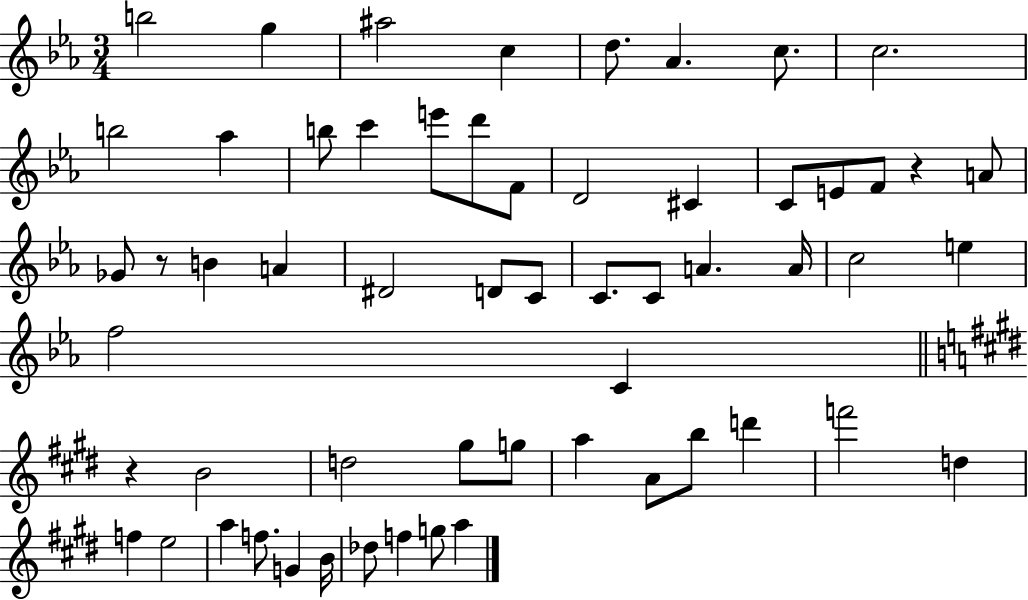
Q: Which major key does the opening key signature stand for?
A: Eb major